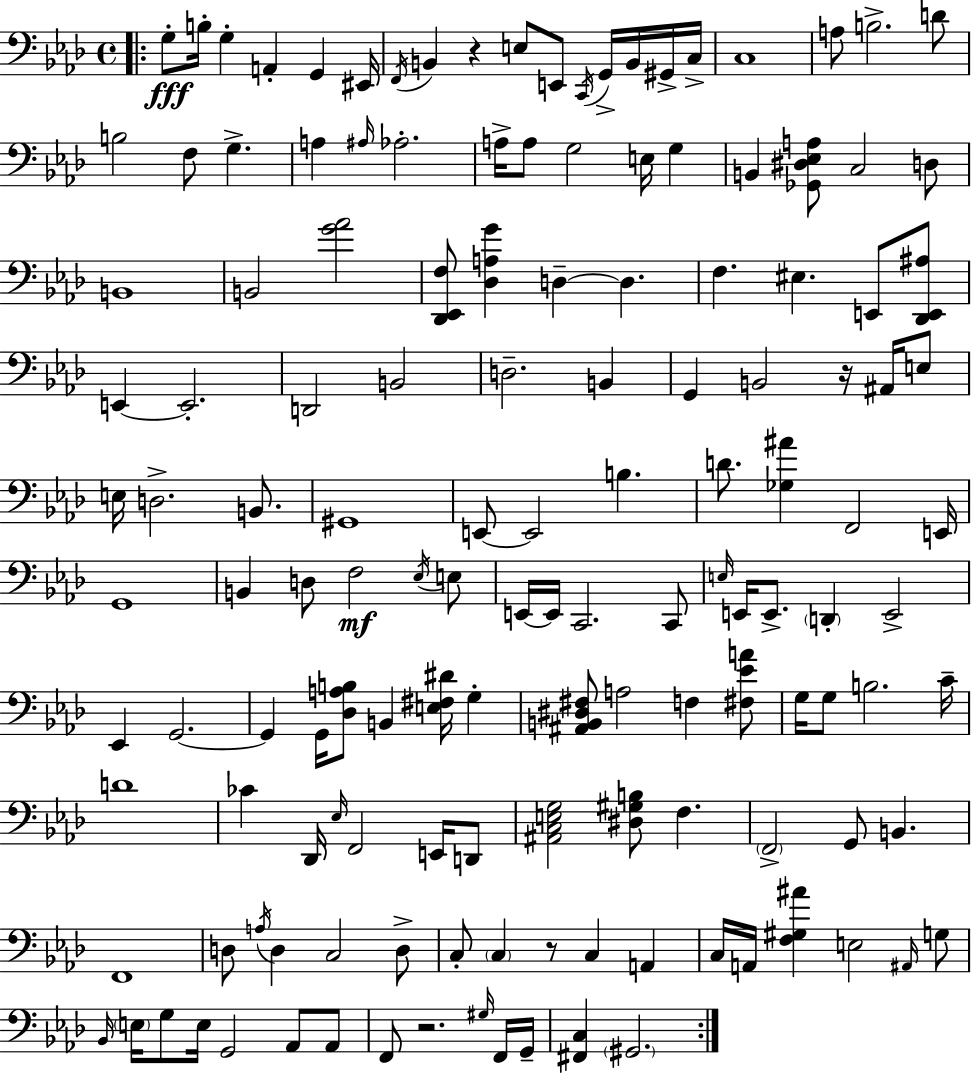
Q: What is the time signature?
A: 4/4